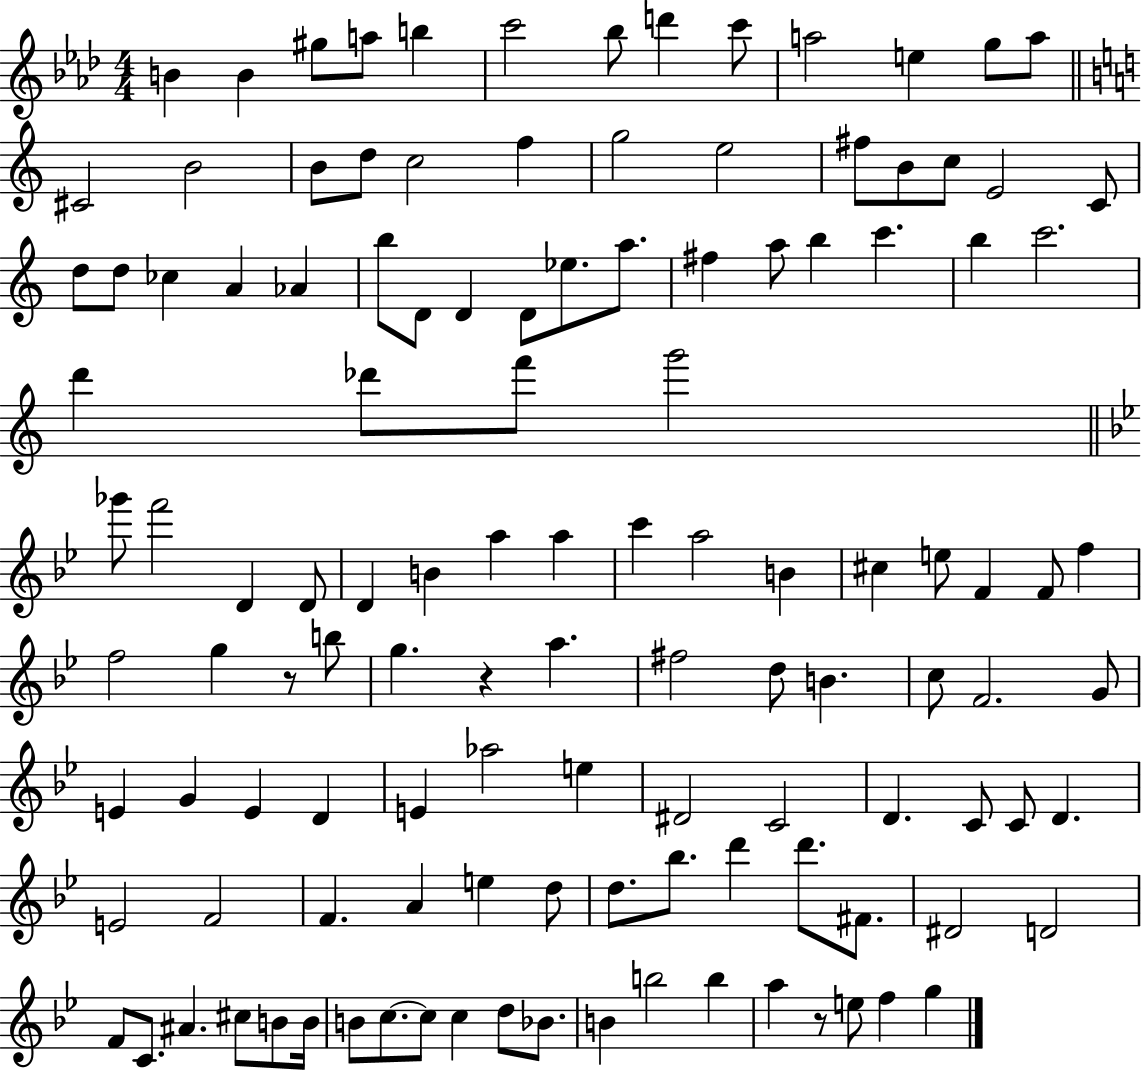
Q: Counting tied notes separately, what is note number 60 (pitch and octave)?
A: E5